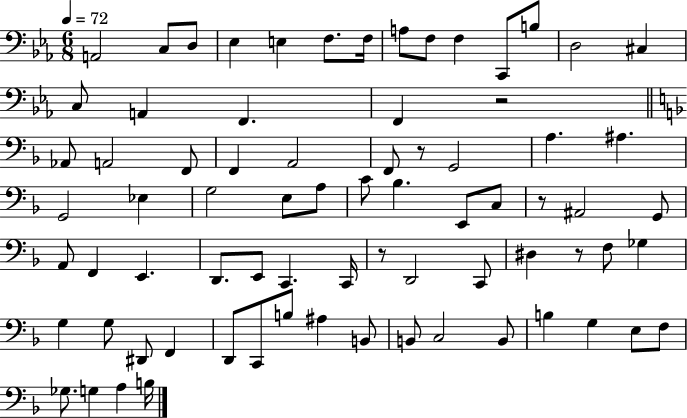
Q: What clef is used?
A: bass